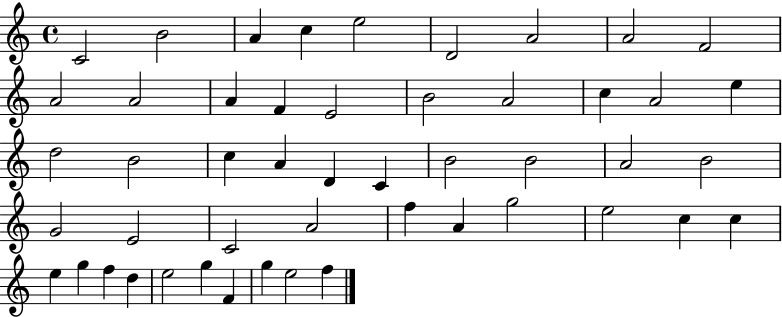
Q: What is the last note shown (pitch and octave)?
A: F5